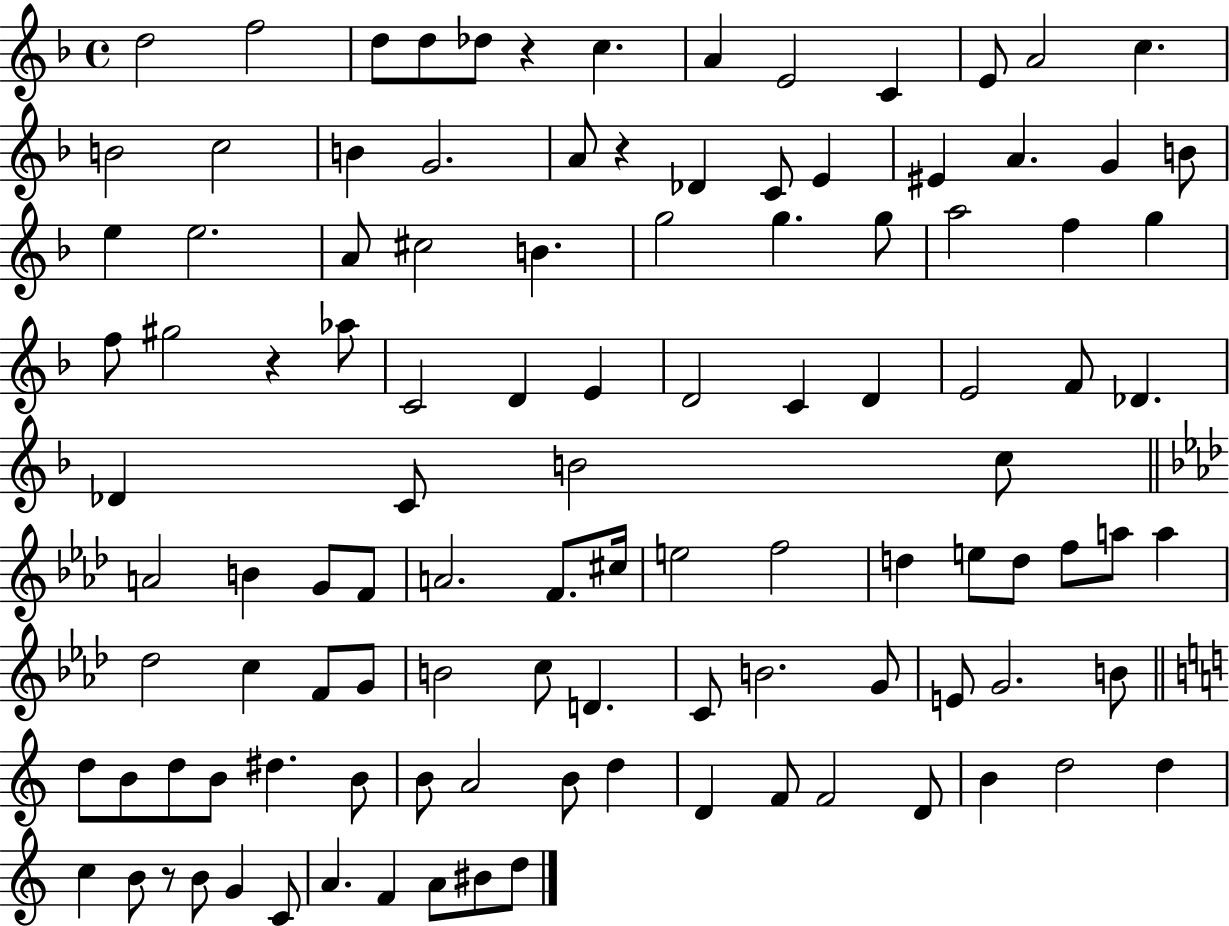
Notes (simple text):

D5/h F5/h D5/e D5/e Db5/e R/q C5/q. A4/q E4/h C4/q E4/e A4/h C5/q. B4/h C5/h B4/q G4/h. A4/e R/q Db4/q C4/e E4/q E#4/q A4/q. G4/q B4/e E5/q E5/h. A4/e C#5/h B4/q. G5/h G5/q. G5/e A5/h F5/q G5/q F5/e G#5/h R/q Ab5/e C4/h D4/q E4/q D4/h C4/q D4/q E4/h F4/e Db4/q. Db4/q C4/e B4/h C5/e A4/h B4/q G4/e F4/e A4/h. F4/e. C#5/s E5/h F5/h D5/q E5/e D5/e F5/e A5/e A5/q Db5/h C5/q F4/e G4/e B4/h C5/e D4/q. C4/e B4/h. G4/e E4/e G4/h. B4/e D5/e B4/e D5/e B4/e D#5/q. B4/e B4/e A4/h B4/e D5/q D4/q F4/e F4/h D4/e B4/q D5/h D5/q C5/q B4/e R/e B4/e G4/q C4/e A4/q. F4/q A4/e B#4/e D5/e